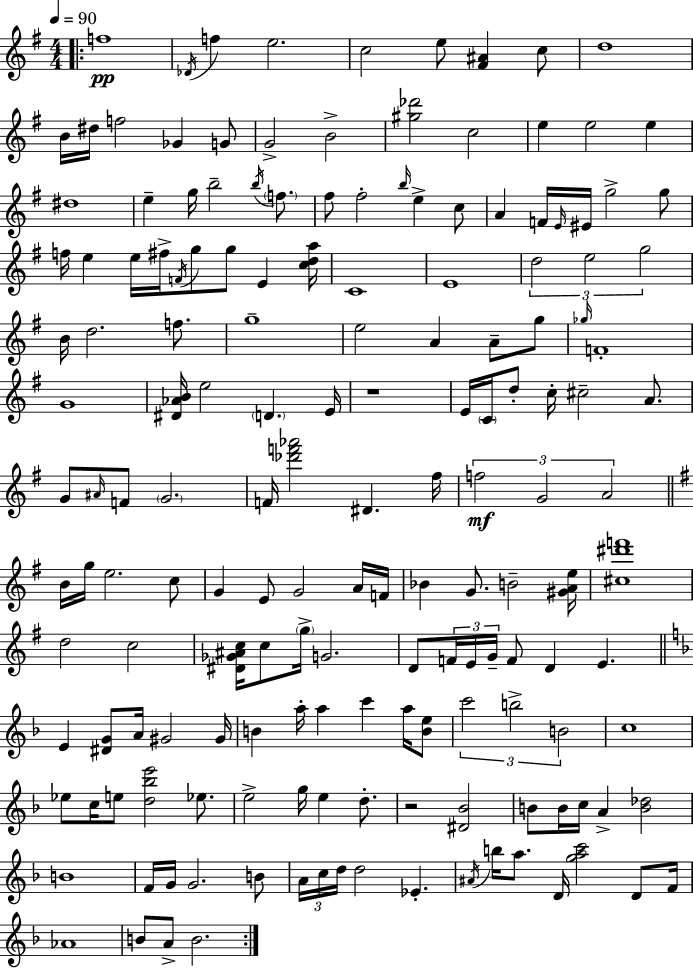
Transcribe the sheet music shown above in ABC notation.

X:1
T:
M:4/4
L:1/8
Q:1/4=90
K:G
|: !pp!=f8 | {/_D/2} =f2 e6 | c4 e [F^A]2 c | d8 |
B/2 ^d/2 =f4 _G2 =G | !accent!G4 !accent!B4 | [^g_d']4 c4 | e2 e4 e2 |
^d8 | !tenuto!e2 g/2 !tenuto!b4 {/b/2} =f3/2 | f .f4 {b/2} !accent!e2 c | A2 =F/2 {E/2} ^E/2 !accent!g4 g |
=f/2 e2 e/2 !accent!^f/2 {/=F/2} g g E2 [cda]/2 | C8 | E8 | (3d4 e4 g4 |
B/2 d6 =f3/2 | !tenuto!g8 | e4 A2 !tenuto!A g | {_g/2} .=F8 |
G8 | [^D_AB]/2 e4 =D3 E/2 | z8 | E/2 C/2 .d .c/2 !tenuto!^c4 A3/2 |
G {^A/2} =F G6 | =F/2 [_d'=f'_a']4 ^D3 ^f/2 | (3!mf!=f4 G4 A4 ||
K:G
B/2 g/2 e6 c | G2 E G4 A/2 =F/2 | _B2 G3/2 !tenuto!=B4 [^GAe]/2 | [^c^d'=f']8 |
d4 c4 | [^D_G^Ac]/2 c !accent!=g/2 =G6 | D (3=F/2 E/2 !tenuto!G/2 =F D2 E3 ||
K:F
E2 [^DG] A/2 ^G4 ^G/2 | =B2 .a/2 a2 c'2 a/2 [=Be] | (3c'4 !accent!=b4 =B4 | c8 |
_e c/2 =e [db=e']4 _e3/2 | !accent!e4 g/2 e2 .d3/2 | z4 [^DB]4 | =B =B/2 c/2 !accent!A2 [=B_d]4 |
=B8 | F/2 G/2 G6 =B | (3A/2 c/2 d/2 d4 ._E3 | {/^A/2} =b/2 =a3/2 D/2 [g=ac']4 D F/2 |
_A8 | =B !accent!A =B6 :|